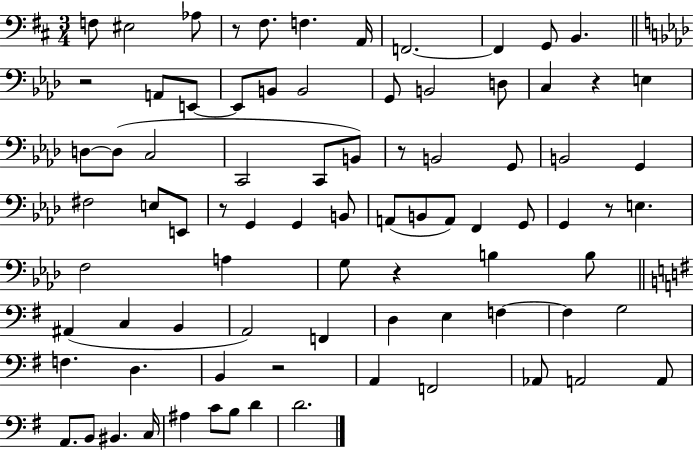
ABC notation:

X:1
T:
M:3/4
L:1/8
K:D clef=bass
=F, ^E,4 _A, | z F,3/2 =F,3 A,,/2 | =F,,6- | =F,,2 G,, B,,3 ||
K:Fm clef=bass
z4 =A,, =E,,- | =E,, =B,, =B,,4 | G,, =B,,4 =D, | C,2 z2 =E,2 |
=D,- (=D, C,4 | C,,4 C,, =B,,) | z =B,,4 G,, | =B,,4 G,,2 |
^F,4 =E, =E,, | z G,,2 G,,2 =B,, | (=A,, =B,, =A,,) F,,2 G,, | G,,2 z =E,3 |
F,4 =A,2 | G, z2 =B,2 =B, ||
K:Em clef=bass
(^A,,2 C,2 B,,2 | A,,4) =F,,2 | D,2 E,2 =F,2- | =F,2 G,4 |
=F,3 D,3 | B,,2 z4 | A,,2 =F,,4 | _A,, =A,,4 =A,, |
A,,3/2 B,, ^B,,3 C,/2 | ^A,2 C B, D2 | D6 |]